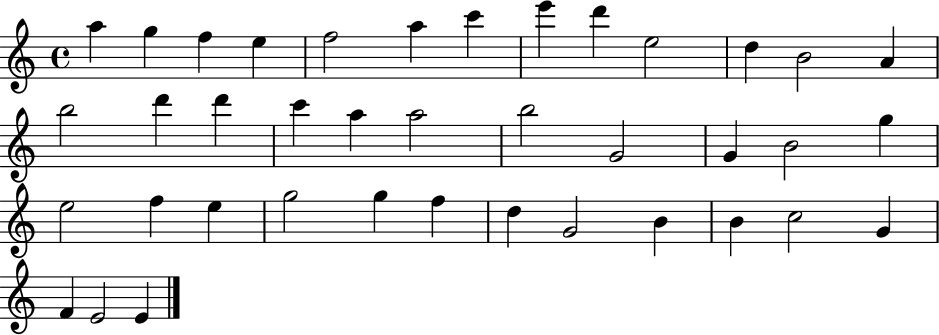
{
  \clef treble
  \time 4/4
  \defaultTimeSignature
  \key c \major
  a''4 g''4 f''4 e''4 | f''2 a''4 c'''4 | e'''4 d'''4 e''2 | d''4 b'2 a'4 | \break b''2 d'''4 d'''4 | c'''4 a''4 a''2 | b''2 g'2 | g'4 b'2 g''4 | \break e''2 f''4 e''4 | g''2 g''4 f''4 | d''4 g'2 b'4 | b'4 c''2 g'4 | \break f'4 e'2 e'4 | \bar "|."
}